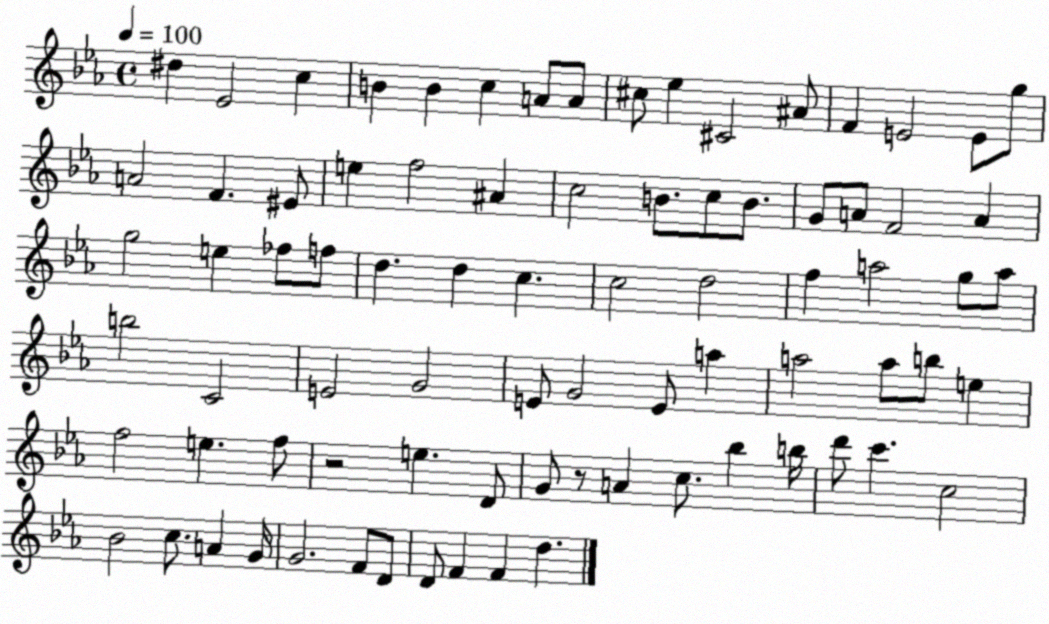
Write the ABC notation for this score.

X:1
T:
M:C
L:1/8
Q:1/4=100
K:Eb
^d2 E4 c2 | =B2 =B2 c2 =A =A | ^c e2 ^C4 ^A | F2 =E4 =E g |
=A4 F3 ^E | =e2 f4 ^A2 | c4 =B3/2 c =B3/2 | G =A F4 =A2 |
g4 =e2 _f =f | d3 d2 c3 | c4 d4 | f2 =a4 g =a |
=b4 C4 | =E4 G4 | =E G4 =E =a2 | =a4 =a =b =e2 |
f4 =e3 f | z4 =e3 D | G z =A2 c3/2 b2 =b/2 | d' c'3 c4 |
B4 c3/2 =A2 G/2 | G6 F D | D F2 F2 d3 |]